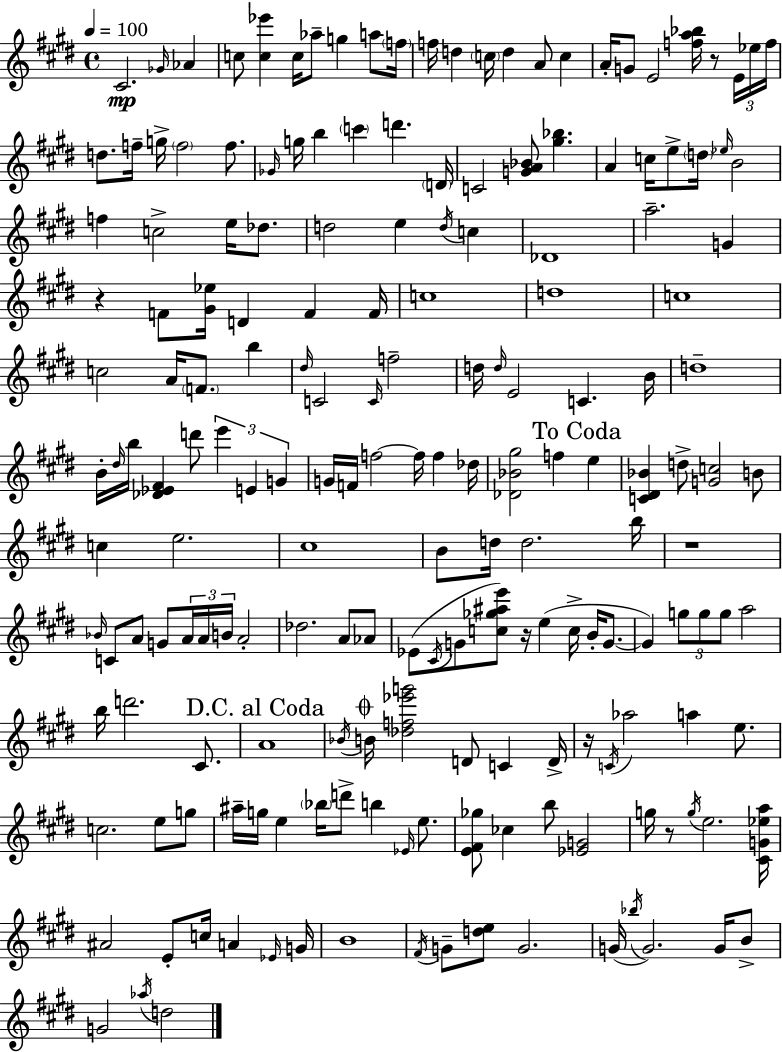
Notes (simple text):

C#4/h. {Gb4/s} Ab4/q C5/e [C5,Eb6]/q C5/s Ab5/e G5/q A5/e F5/s F5/s D5/q C5/s D5/q A4/e C5/q A4/s G4/e E4/h [F5,A5,Bb5]/s R/e 3(E4/s Eb5/s F5/s) D5/e. F5/s G5/s F5/h F5/e. {Gb4/s} G5/s B5/q C6/q D6/q. D4/s C4/h [G4,A4,Bb4]/e [G#5,Bb5]/q. A4/q C5/s E5/e D5/s {Eb5/s} B4/h F5/q C5/h E5/s Db5/e. D5/h E5/q {D5/s} C5/q Db4/w A5/h. G4/q R/q F4/e [G#4,Eb5]/s D4/q F4/q F4/s C5/w D5/w C5/w C5/h A4/s F4/e. B5/q {D#5/s} C4/h {C4/s} F5/h D5/s {D5/s} E4/h C4/q. B4/s D5/w B4/s {D#5/s} B5/s [Db4,Eb4,F#4]/q D6/e 3(E6/q E4/q G4/q) G4/s F4/s F5/h F5/s F5/q Db5/s [Db4,Bb4,G#5]/h F5/q E5/q [C4,D#4,Bb4]/q D5/e [G4,C5]/h B4/e C5/q E5/h. C#5/w B4/e D5/s D5/h. B5/s R/w {Bb4/s} C4/e A4/e G4/e 3(A4/s A4/s B4/s) A4/h Db5/h. A4/e Ab4/e Eb4/e {C#4/s} G4/e [C5,Gb5,A#5,E6]/e R/s E5/q C5/s B4/s G4/e. G4/q 3(G5/e G5/e G5/e) A5/h B5/s D6/h. C#4/e. A4/w {Bb4/s} B4/s [Db5,F5,Eb6,G6]/h D4/e C4/q D4/s R/s {C4/s} Ab5/h A5/q E5/e. C5/h. E5/e G5/e A#5/s G5/s E5/q Bb5/s D6/e B5/q {Eb4/s} E5/e. [E4,F#4,Gb5]/e Cb5/q B5/e [Eb4,G4]/h G5/s R/e {G5/s} E5/h. [C#4,G4,Eb5,A5]/s A#4/h E4/e C5/s A4/q {Eb4/s} G4/s B4/w {F#4/s} G4/e [D5,E5]/e G4/h. G4/s {Bb5/s} G4/h. G4/s B4/e G4/h {Ab5/s} D5/h